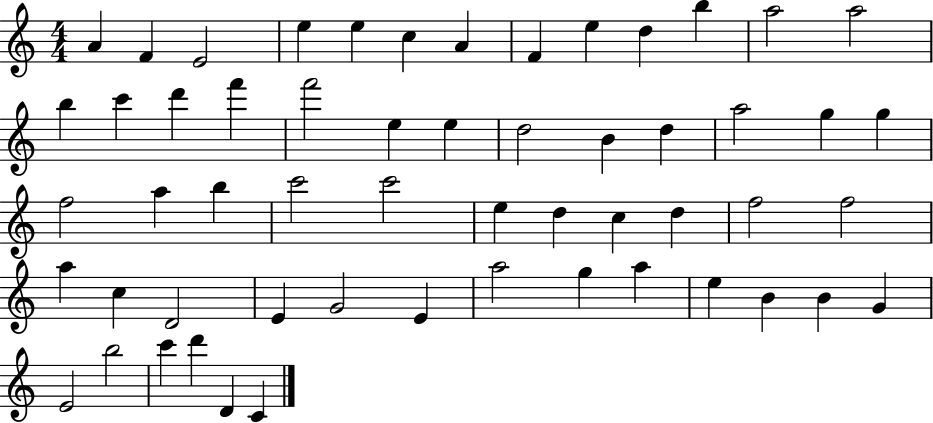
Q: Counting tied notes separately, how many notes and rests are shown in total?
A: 56